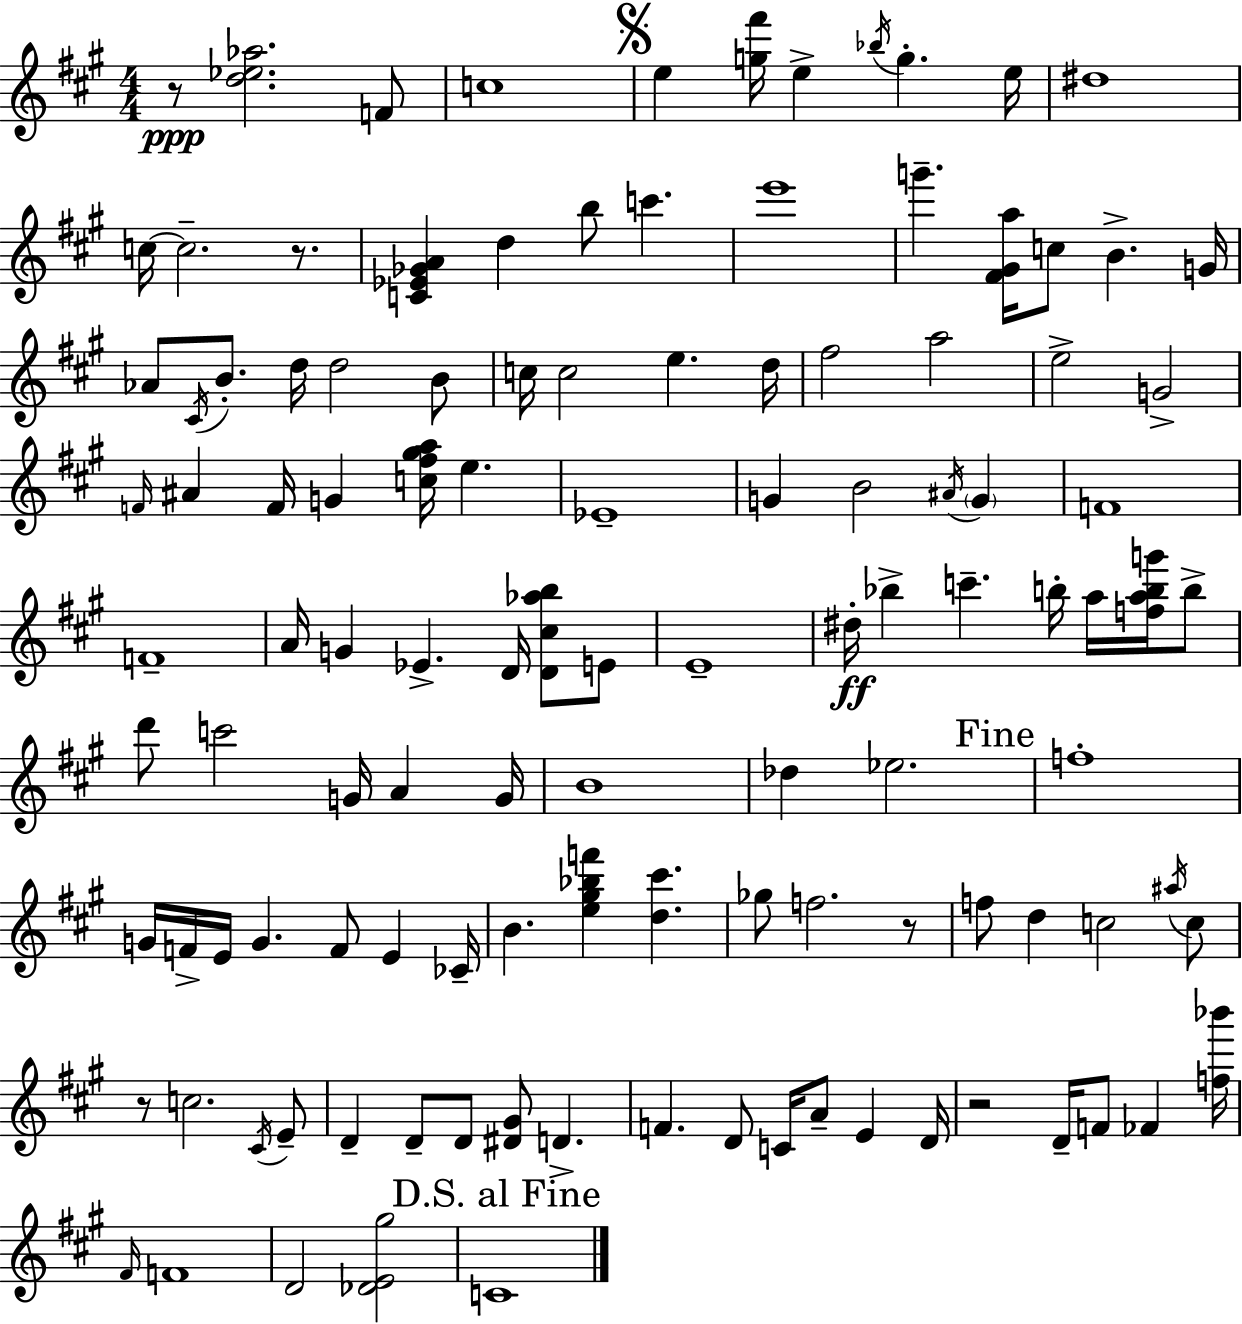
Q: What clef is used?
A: treble